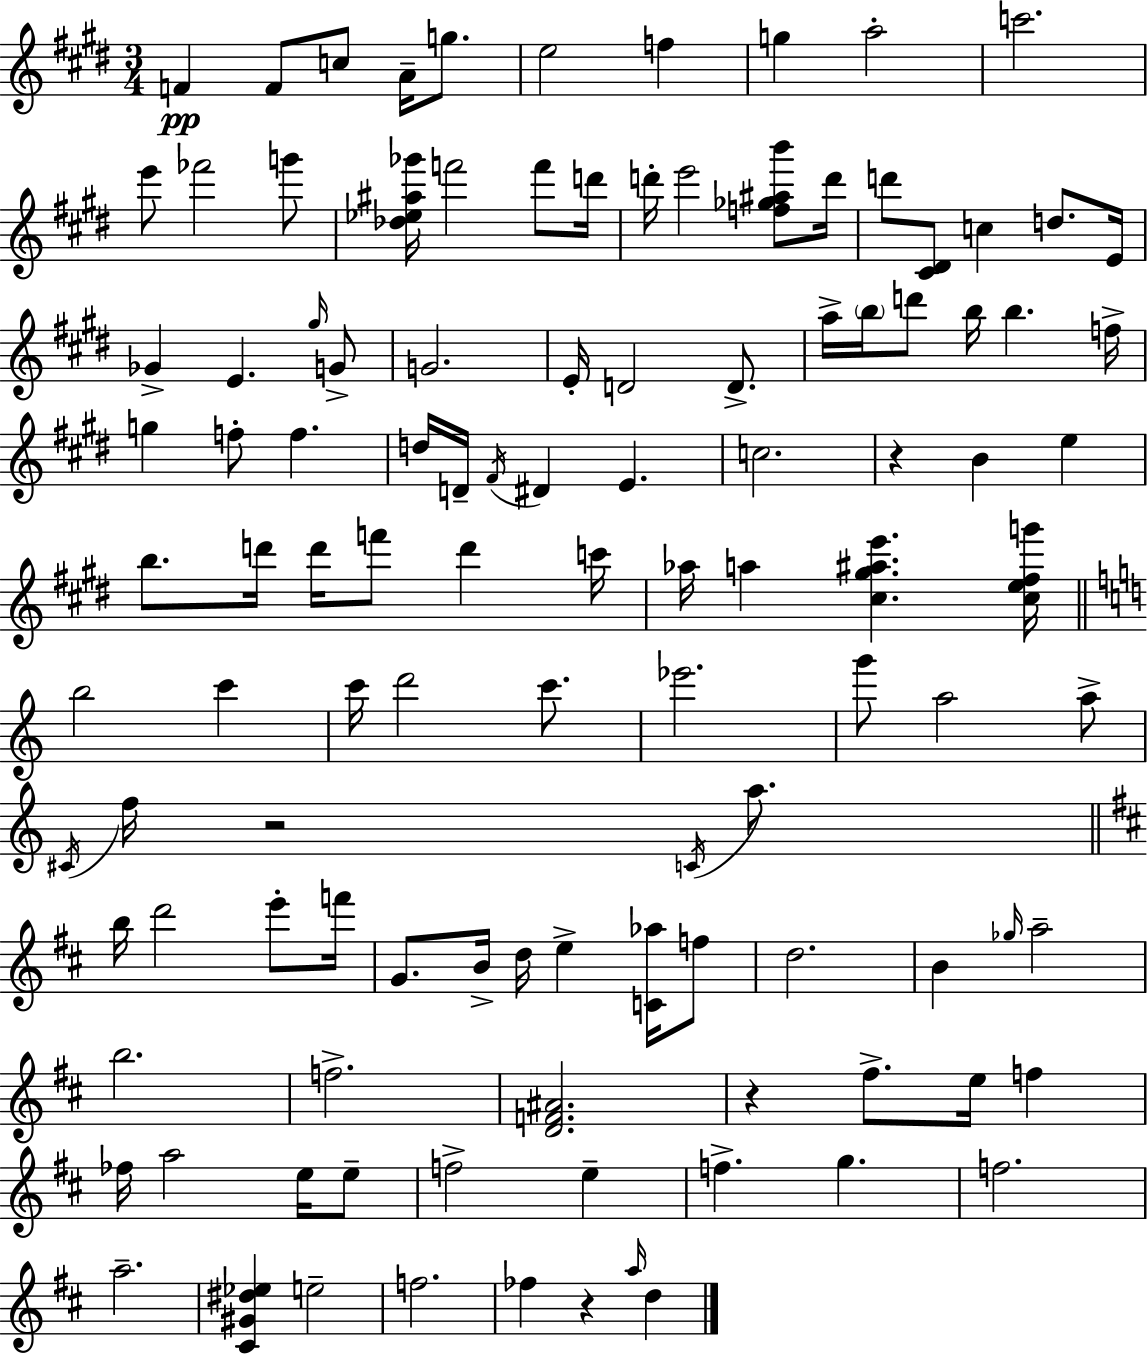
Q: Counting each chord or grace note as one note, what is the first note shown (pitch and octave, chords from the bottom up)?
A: F4